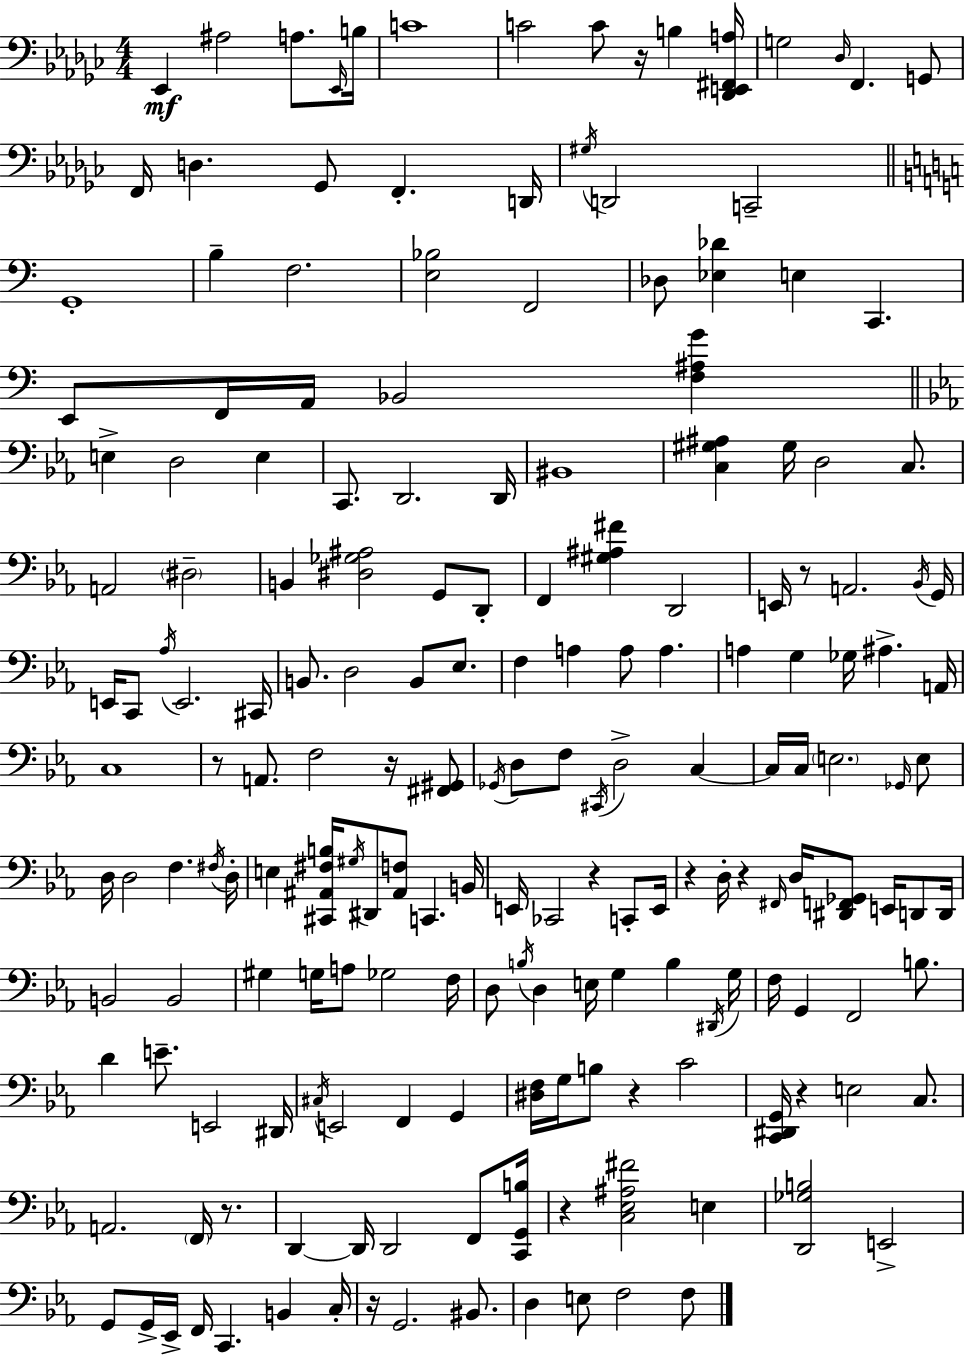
X:1
T:
M:4/4
L:1/8
K:Ebm clef=bass
!mf!E,,2 ^A,4 =A,3/2 {E,,/2} =B,/2 | =C8 | =C4 =C z/2 =B,2 [D,,=E,,^F,,=A,]/2 | =G,4 {D,/2} F,,3 =G,, |
F,,/2 =D,3 G,, .F,,3 =D,,/2 | {/^G,/2} =D,,4 !tenuto!=C,,4 ||
K:C clef=bass
.G,,8 | !tenuto!B,2 F,6 | [E,_B,]4 F,,4 | _D, [_E,_D]2 =E,2 C,,3 |
E,, F,,/2 A,,/2 _B,,4 [F,^A,G]2 ||
K:Cm clef=bass
!accent!=E,2 D,4 =E,2 | C,,3/2 D,,6 D,,/2 | ^B,,8 | [C,^G,^A,]2 ^G,/2 D,4 C,3/2 |
=A,,4 !tenuto!^D,4 | =B,,2 [^D,_G,^A,]4 =G,, .=D,, | F,,2 [^G,^A,^F]2 D,,4 | =E,,/2 z =A,,6 {/B,,/2} G,,/2 |
=E,,/2 C,, {/A,/2} =E,,6 ^C,,/2 | =B,,3/2 D,4 =B,, E,3/2 | F,2 =A,2 =A, =A,3 | =A,2 G,2 _G,/2 !accent!^A,3 =A,,/2 |
C,8 | z =A,,3/2 F,4 z/2 [^F,,^G,,] | {/_G,,/2} D, F, {/^C,,/2} !accent!D,4 =C,2- | C,/2 C,/2 =E,6 {_G,,/2} =E, |
D,/2 D,4 F,3 {/^F,/2} .D,/2 | =E,2 [^C,,^A,,^F,=B,]/2 {/^G,/2} ^D,, [^A,,=F,] =C,,3 =B,,/2 | =E,,/2 _C,,4 z2 .=C,, =E,,/2 | z2 .D,/2 z2 {^F,,/2} D,/2 [^D,,=F,,_G,,] =E,,/2 =D,, =D,,/2 |
=B,,4 =B,,4 | ^G,2 =G,/2 =A, _G,4 F,/2 | D, {/=B,/2} D,2 =E,/2 G,2 =B,2 {/^D,,/2} G,/2 | F,/2 G,,2 F,,4 =B,3/2 |
D2 !tenuto!=E3/2 =E,,4 ^D,,/2 | {/^C,/2} =E,,4 F,,2 G,,2 | [^D,F,]/2 G,/2 =B, z2 C4 | [C,,^D,,G,,]/2 z2 =E,4 C,3/2 |
=A,,6 F,,/2 z3/2 | D,,2- D,,/2 D,,4 F,, [C,,G,,=B,]/2 | z2 [C,E,^A,^F]4 =E,2 | [D,,_G,=B,]4 !accent!=E,,4 |
G,, !accent!G,,/2 !accent!E,,/2 F,,/2 C,,3 =B,,2 .C,/2 | z/2 G,,6 ^B,,3/2 | D,2 =E, F,4 F, |]